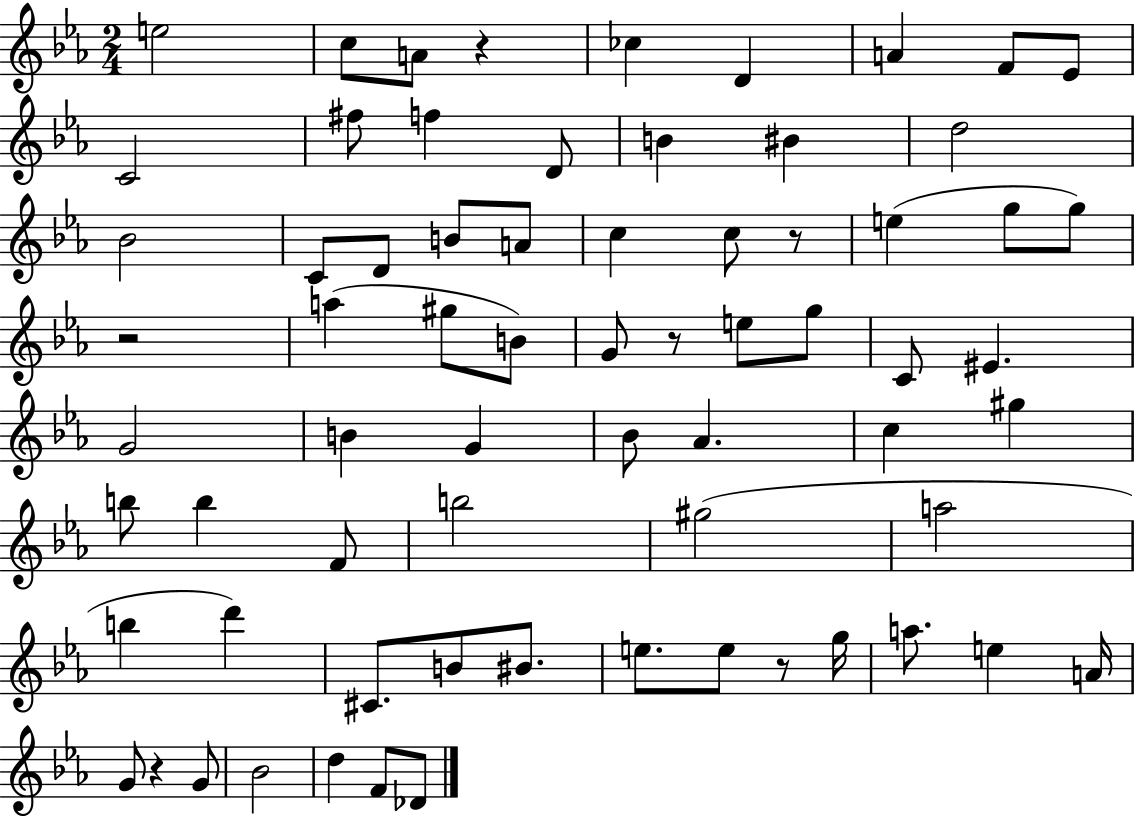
E5/h C5/e A4/e R/q Cb5/q D4/q A4/q F4/e Eb4/e C4/h F#5/e F5/q D4/e B4/q B#4/q D5/h Bb4/h C4/e D4/e B4/e A4/e C5/q C5/e R/e E5/q G5/e G5/e R/h A5/q G#5/e B4/e G4/e R/e E5/e G5/e C4/e E#4/q. G4/h B4/q G4/q Bb4/e Ab4/q. C5/q G#5/q B5/e B5/q F4/e B5/h G#5/h A5/h B5/q D6/q C#4/e. B4/e B#4/e. E5/e. E5/e R/e G5/s A5/e. E5/q A4/s G4/e R/q G4/e Bb4/h D5/q F4/e Db4/e